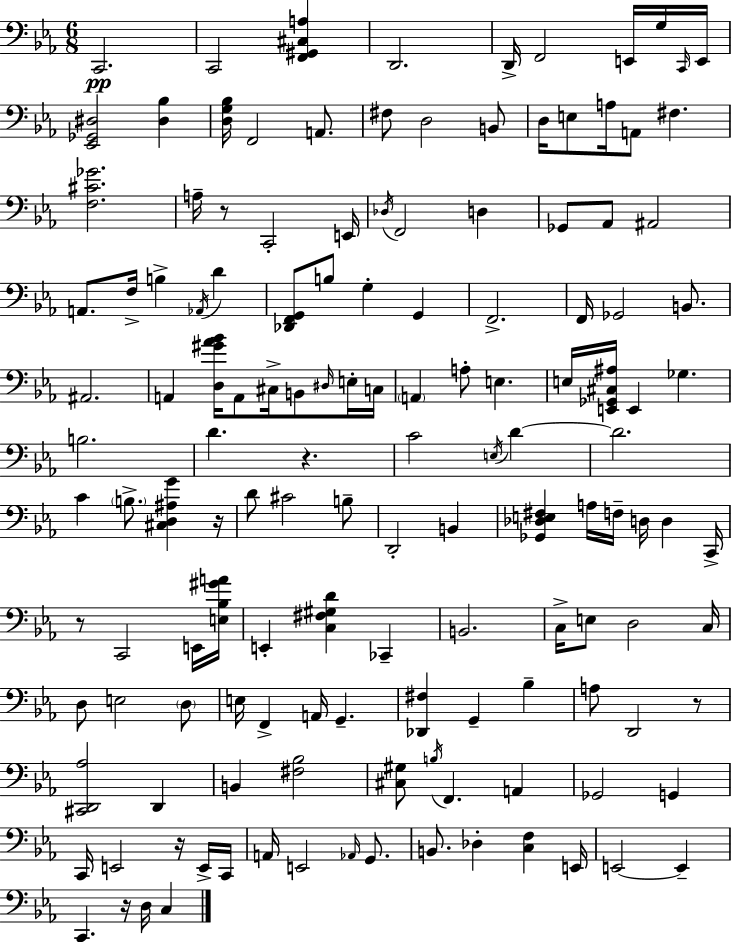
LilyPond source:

{
  \clef bass
  \numericTimeSignature
  \time 6/8
  \key ees \major
  c,2.\pp | c,2 <f, gis, cis a>4 | d,2. | d,16-> f,2 e,16 g16 \grace { c,16 } e,16 | \break <ees, ges, dis>2 <dis bes>4 | <d g bes>16 f,2 a,8. | fis8 d2 b,8 | d16 e8 a16 a,8 fis4. | \break <f cis' ges'>2. | a16-- r8 c,2-. e,16 | \acciaccatura { des16 } f,2 d4 | ges,8 aes,8 ais,2 | \break a,8. f16-> b4-> \acciaccatura { aes,16 } d'4 | <des, f, g,>8 b8 g4-. g,4 | f,2.-> | f,16 ges,2 b,8. | \break ais,2. | a,4 <d gis' aes' bes'>16 a,8 cis16-> b,8 \grace { dis16 } e16-. c16 | \parenthesize a,4 a8-. e4. | e16 <e, ges, cis ais>16 e,4 ges4. | \break b2. | d'4. r4. | c'2 \acciaccatura { e16 } d'4~ | d'2. | \break c'4 \parenthesize b8.-> <cis d ais g'>4 r16 | d'8 cis'2 b8-- | d,2-. b,4 | <ges, des e fis>4 a16 f16-- d16 d4 c,16-> | \break r8 c,2 e,16 <e bes gis' a'>16 | e,4-. <c fis gis d'>4 ces,4-- | b,2. | c16-> e8 d2 c16 | \break d8 e2 \parenthesize d8 | e16 f,4-> a,16 g,4.-- | <des, fis>4 g,4-- bes4-- | a8 d,2 r8 | \break <cis, d, aes>2 d,4 | b,4 <fis bes>2 | <cis gis>8 \acciaccatura { b16 } f,4. a,4 | ges,2 g,4 | \break c,16 e,2 r16 e,16-> c,16 | a,16 e,2 \grace { aes,16 } g,8. | b,8. des4-. <c f>4 e,16 | e,2~ e,4-- | \break c,4. r16 d16 c4 | \bar "|."
}